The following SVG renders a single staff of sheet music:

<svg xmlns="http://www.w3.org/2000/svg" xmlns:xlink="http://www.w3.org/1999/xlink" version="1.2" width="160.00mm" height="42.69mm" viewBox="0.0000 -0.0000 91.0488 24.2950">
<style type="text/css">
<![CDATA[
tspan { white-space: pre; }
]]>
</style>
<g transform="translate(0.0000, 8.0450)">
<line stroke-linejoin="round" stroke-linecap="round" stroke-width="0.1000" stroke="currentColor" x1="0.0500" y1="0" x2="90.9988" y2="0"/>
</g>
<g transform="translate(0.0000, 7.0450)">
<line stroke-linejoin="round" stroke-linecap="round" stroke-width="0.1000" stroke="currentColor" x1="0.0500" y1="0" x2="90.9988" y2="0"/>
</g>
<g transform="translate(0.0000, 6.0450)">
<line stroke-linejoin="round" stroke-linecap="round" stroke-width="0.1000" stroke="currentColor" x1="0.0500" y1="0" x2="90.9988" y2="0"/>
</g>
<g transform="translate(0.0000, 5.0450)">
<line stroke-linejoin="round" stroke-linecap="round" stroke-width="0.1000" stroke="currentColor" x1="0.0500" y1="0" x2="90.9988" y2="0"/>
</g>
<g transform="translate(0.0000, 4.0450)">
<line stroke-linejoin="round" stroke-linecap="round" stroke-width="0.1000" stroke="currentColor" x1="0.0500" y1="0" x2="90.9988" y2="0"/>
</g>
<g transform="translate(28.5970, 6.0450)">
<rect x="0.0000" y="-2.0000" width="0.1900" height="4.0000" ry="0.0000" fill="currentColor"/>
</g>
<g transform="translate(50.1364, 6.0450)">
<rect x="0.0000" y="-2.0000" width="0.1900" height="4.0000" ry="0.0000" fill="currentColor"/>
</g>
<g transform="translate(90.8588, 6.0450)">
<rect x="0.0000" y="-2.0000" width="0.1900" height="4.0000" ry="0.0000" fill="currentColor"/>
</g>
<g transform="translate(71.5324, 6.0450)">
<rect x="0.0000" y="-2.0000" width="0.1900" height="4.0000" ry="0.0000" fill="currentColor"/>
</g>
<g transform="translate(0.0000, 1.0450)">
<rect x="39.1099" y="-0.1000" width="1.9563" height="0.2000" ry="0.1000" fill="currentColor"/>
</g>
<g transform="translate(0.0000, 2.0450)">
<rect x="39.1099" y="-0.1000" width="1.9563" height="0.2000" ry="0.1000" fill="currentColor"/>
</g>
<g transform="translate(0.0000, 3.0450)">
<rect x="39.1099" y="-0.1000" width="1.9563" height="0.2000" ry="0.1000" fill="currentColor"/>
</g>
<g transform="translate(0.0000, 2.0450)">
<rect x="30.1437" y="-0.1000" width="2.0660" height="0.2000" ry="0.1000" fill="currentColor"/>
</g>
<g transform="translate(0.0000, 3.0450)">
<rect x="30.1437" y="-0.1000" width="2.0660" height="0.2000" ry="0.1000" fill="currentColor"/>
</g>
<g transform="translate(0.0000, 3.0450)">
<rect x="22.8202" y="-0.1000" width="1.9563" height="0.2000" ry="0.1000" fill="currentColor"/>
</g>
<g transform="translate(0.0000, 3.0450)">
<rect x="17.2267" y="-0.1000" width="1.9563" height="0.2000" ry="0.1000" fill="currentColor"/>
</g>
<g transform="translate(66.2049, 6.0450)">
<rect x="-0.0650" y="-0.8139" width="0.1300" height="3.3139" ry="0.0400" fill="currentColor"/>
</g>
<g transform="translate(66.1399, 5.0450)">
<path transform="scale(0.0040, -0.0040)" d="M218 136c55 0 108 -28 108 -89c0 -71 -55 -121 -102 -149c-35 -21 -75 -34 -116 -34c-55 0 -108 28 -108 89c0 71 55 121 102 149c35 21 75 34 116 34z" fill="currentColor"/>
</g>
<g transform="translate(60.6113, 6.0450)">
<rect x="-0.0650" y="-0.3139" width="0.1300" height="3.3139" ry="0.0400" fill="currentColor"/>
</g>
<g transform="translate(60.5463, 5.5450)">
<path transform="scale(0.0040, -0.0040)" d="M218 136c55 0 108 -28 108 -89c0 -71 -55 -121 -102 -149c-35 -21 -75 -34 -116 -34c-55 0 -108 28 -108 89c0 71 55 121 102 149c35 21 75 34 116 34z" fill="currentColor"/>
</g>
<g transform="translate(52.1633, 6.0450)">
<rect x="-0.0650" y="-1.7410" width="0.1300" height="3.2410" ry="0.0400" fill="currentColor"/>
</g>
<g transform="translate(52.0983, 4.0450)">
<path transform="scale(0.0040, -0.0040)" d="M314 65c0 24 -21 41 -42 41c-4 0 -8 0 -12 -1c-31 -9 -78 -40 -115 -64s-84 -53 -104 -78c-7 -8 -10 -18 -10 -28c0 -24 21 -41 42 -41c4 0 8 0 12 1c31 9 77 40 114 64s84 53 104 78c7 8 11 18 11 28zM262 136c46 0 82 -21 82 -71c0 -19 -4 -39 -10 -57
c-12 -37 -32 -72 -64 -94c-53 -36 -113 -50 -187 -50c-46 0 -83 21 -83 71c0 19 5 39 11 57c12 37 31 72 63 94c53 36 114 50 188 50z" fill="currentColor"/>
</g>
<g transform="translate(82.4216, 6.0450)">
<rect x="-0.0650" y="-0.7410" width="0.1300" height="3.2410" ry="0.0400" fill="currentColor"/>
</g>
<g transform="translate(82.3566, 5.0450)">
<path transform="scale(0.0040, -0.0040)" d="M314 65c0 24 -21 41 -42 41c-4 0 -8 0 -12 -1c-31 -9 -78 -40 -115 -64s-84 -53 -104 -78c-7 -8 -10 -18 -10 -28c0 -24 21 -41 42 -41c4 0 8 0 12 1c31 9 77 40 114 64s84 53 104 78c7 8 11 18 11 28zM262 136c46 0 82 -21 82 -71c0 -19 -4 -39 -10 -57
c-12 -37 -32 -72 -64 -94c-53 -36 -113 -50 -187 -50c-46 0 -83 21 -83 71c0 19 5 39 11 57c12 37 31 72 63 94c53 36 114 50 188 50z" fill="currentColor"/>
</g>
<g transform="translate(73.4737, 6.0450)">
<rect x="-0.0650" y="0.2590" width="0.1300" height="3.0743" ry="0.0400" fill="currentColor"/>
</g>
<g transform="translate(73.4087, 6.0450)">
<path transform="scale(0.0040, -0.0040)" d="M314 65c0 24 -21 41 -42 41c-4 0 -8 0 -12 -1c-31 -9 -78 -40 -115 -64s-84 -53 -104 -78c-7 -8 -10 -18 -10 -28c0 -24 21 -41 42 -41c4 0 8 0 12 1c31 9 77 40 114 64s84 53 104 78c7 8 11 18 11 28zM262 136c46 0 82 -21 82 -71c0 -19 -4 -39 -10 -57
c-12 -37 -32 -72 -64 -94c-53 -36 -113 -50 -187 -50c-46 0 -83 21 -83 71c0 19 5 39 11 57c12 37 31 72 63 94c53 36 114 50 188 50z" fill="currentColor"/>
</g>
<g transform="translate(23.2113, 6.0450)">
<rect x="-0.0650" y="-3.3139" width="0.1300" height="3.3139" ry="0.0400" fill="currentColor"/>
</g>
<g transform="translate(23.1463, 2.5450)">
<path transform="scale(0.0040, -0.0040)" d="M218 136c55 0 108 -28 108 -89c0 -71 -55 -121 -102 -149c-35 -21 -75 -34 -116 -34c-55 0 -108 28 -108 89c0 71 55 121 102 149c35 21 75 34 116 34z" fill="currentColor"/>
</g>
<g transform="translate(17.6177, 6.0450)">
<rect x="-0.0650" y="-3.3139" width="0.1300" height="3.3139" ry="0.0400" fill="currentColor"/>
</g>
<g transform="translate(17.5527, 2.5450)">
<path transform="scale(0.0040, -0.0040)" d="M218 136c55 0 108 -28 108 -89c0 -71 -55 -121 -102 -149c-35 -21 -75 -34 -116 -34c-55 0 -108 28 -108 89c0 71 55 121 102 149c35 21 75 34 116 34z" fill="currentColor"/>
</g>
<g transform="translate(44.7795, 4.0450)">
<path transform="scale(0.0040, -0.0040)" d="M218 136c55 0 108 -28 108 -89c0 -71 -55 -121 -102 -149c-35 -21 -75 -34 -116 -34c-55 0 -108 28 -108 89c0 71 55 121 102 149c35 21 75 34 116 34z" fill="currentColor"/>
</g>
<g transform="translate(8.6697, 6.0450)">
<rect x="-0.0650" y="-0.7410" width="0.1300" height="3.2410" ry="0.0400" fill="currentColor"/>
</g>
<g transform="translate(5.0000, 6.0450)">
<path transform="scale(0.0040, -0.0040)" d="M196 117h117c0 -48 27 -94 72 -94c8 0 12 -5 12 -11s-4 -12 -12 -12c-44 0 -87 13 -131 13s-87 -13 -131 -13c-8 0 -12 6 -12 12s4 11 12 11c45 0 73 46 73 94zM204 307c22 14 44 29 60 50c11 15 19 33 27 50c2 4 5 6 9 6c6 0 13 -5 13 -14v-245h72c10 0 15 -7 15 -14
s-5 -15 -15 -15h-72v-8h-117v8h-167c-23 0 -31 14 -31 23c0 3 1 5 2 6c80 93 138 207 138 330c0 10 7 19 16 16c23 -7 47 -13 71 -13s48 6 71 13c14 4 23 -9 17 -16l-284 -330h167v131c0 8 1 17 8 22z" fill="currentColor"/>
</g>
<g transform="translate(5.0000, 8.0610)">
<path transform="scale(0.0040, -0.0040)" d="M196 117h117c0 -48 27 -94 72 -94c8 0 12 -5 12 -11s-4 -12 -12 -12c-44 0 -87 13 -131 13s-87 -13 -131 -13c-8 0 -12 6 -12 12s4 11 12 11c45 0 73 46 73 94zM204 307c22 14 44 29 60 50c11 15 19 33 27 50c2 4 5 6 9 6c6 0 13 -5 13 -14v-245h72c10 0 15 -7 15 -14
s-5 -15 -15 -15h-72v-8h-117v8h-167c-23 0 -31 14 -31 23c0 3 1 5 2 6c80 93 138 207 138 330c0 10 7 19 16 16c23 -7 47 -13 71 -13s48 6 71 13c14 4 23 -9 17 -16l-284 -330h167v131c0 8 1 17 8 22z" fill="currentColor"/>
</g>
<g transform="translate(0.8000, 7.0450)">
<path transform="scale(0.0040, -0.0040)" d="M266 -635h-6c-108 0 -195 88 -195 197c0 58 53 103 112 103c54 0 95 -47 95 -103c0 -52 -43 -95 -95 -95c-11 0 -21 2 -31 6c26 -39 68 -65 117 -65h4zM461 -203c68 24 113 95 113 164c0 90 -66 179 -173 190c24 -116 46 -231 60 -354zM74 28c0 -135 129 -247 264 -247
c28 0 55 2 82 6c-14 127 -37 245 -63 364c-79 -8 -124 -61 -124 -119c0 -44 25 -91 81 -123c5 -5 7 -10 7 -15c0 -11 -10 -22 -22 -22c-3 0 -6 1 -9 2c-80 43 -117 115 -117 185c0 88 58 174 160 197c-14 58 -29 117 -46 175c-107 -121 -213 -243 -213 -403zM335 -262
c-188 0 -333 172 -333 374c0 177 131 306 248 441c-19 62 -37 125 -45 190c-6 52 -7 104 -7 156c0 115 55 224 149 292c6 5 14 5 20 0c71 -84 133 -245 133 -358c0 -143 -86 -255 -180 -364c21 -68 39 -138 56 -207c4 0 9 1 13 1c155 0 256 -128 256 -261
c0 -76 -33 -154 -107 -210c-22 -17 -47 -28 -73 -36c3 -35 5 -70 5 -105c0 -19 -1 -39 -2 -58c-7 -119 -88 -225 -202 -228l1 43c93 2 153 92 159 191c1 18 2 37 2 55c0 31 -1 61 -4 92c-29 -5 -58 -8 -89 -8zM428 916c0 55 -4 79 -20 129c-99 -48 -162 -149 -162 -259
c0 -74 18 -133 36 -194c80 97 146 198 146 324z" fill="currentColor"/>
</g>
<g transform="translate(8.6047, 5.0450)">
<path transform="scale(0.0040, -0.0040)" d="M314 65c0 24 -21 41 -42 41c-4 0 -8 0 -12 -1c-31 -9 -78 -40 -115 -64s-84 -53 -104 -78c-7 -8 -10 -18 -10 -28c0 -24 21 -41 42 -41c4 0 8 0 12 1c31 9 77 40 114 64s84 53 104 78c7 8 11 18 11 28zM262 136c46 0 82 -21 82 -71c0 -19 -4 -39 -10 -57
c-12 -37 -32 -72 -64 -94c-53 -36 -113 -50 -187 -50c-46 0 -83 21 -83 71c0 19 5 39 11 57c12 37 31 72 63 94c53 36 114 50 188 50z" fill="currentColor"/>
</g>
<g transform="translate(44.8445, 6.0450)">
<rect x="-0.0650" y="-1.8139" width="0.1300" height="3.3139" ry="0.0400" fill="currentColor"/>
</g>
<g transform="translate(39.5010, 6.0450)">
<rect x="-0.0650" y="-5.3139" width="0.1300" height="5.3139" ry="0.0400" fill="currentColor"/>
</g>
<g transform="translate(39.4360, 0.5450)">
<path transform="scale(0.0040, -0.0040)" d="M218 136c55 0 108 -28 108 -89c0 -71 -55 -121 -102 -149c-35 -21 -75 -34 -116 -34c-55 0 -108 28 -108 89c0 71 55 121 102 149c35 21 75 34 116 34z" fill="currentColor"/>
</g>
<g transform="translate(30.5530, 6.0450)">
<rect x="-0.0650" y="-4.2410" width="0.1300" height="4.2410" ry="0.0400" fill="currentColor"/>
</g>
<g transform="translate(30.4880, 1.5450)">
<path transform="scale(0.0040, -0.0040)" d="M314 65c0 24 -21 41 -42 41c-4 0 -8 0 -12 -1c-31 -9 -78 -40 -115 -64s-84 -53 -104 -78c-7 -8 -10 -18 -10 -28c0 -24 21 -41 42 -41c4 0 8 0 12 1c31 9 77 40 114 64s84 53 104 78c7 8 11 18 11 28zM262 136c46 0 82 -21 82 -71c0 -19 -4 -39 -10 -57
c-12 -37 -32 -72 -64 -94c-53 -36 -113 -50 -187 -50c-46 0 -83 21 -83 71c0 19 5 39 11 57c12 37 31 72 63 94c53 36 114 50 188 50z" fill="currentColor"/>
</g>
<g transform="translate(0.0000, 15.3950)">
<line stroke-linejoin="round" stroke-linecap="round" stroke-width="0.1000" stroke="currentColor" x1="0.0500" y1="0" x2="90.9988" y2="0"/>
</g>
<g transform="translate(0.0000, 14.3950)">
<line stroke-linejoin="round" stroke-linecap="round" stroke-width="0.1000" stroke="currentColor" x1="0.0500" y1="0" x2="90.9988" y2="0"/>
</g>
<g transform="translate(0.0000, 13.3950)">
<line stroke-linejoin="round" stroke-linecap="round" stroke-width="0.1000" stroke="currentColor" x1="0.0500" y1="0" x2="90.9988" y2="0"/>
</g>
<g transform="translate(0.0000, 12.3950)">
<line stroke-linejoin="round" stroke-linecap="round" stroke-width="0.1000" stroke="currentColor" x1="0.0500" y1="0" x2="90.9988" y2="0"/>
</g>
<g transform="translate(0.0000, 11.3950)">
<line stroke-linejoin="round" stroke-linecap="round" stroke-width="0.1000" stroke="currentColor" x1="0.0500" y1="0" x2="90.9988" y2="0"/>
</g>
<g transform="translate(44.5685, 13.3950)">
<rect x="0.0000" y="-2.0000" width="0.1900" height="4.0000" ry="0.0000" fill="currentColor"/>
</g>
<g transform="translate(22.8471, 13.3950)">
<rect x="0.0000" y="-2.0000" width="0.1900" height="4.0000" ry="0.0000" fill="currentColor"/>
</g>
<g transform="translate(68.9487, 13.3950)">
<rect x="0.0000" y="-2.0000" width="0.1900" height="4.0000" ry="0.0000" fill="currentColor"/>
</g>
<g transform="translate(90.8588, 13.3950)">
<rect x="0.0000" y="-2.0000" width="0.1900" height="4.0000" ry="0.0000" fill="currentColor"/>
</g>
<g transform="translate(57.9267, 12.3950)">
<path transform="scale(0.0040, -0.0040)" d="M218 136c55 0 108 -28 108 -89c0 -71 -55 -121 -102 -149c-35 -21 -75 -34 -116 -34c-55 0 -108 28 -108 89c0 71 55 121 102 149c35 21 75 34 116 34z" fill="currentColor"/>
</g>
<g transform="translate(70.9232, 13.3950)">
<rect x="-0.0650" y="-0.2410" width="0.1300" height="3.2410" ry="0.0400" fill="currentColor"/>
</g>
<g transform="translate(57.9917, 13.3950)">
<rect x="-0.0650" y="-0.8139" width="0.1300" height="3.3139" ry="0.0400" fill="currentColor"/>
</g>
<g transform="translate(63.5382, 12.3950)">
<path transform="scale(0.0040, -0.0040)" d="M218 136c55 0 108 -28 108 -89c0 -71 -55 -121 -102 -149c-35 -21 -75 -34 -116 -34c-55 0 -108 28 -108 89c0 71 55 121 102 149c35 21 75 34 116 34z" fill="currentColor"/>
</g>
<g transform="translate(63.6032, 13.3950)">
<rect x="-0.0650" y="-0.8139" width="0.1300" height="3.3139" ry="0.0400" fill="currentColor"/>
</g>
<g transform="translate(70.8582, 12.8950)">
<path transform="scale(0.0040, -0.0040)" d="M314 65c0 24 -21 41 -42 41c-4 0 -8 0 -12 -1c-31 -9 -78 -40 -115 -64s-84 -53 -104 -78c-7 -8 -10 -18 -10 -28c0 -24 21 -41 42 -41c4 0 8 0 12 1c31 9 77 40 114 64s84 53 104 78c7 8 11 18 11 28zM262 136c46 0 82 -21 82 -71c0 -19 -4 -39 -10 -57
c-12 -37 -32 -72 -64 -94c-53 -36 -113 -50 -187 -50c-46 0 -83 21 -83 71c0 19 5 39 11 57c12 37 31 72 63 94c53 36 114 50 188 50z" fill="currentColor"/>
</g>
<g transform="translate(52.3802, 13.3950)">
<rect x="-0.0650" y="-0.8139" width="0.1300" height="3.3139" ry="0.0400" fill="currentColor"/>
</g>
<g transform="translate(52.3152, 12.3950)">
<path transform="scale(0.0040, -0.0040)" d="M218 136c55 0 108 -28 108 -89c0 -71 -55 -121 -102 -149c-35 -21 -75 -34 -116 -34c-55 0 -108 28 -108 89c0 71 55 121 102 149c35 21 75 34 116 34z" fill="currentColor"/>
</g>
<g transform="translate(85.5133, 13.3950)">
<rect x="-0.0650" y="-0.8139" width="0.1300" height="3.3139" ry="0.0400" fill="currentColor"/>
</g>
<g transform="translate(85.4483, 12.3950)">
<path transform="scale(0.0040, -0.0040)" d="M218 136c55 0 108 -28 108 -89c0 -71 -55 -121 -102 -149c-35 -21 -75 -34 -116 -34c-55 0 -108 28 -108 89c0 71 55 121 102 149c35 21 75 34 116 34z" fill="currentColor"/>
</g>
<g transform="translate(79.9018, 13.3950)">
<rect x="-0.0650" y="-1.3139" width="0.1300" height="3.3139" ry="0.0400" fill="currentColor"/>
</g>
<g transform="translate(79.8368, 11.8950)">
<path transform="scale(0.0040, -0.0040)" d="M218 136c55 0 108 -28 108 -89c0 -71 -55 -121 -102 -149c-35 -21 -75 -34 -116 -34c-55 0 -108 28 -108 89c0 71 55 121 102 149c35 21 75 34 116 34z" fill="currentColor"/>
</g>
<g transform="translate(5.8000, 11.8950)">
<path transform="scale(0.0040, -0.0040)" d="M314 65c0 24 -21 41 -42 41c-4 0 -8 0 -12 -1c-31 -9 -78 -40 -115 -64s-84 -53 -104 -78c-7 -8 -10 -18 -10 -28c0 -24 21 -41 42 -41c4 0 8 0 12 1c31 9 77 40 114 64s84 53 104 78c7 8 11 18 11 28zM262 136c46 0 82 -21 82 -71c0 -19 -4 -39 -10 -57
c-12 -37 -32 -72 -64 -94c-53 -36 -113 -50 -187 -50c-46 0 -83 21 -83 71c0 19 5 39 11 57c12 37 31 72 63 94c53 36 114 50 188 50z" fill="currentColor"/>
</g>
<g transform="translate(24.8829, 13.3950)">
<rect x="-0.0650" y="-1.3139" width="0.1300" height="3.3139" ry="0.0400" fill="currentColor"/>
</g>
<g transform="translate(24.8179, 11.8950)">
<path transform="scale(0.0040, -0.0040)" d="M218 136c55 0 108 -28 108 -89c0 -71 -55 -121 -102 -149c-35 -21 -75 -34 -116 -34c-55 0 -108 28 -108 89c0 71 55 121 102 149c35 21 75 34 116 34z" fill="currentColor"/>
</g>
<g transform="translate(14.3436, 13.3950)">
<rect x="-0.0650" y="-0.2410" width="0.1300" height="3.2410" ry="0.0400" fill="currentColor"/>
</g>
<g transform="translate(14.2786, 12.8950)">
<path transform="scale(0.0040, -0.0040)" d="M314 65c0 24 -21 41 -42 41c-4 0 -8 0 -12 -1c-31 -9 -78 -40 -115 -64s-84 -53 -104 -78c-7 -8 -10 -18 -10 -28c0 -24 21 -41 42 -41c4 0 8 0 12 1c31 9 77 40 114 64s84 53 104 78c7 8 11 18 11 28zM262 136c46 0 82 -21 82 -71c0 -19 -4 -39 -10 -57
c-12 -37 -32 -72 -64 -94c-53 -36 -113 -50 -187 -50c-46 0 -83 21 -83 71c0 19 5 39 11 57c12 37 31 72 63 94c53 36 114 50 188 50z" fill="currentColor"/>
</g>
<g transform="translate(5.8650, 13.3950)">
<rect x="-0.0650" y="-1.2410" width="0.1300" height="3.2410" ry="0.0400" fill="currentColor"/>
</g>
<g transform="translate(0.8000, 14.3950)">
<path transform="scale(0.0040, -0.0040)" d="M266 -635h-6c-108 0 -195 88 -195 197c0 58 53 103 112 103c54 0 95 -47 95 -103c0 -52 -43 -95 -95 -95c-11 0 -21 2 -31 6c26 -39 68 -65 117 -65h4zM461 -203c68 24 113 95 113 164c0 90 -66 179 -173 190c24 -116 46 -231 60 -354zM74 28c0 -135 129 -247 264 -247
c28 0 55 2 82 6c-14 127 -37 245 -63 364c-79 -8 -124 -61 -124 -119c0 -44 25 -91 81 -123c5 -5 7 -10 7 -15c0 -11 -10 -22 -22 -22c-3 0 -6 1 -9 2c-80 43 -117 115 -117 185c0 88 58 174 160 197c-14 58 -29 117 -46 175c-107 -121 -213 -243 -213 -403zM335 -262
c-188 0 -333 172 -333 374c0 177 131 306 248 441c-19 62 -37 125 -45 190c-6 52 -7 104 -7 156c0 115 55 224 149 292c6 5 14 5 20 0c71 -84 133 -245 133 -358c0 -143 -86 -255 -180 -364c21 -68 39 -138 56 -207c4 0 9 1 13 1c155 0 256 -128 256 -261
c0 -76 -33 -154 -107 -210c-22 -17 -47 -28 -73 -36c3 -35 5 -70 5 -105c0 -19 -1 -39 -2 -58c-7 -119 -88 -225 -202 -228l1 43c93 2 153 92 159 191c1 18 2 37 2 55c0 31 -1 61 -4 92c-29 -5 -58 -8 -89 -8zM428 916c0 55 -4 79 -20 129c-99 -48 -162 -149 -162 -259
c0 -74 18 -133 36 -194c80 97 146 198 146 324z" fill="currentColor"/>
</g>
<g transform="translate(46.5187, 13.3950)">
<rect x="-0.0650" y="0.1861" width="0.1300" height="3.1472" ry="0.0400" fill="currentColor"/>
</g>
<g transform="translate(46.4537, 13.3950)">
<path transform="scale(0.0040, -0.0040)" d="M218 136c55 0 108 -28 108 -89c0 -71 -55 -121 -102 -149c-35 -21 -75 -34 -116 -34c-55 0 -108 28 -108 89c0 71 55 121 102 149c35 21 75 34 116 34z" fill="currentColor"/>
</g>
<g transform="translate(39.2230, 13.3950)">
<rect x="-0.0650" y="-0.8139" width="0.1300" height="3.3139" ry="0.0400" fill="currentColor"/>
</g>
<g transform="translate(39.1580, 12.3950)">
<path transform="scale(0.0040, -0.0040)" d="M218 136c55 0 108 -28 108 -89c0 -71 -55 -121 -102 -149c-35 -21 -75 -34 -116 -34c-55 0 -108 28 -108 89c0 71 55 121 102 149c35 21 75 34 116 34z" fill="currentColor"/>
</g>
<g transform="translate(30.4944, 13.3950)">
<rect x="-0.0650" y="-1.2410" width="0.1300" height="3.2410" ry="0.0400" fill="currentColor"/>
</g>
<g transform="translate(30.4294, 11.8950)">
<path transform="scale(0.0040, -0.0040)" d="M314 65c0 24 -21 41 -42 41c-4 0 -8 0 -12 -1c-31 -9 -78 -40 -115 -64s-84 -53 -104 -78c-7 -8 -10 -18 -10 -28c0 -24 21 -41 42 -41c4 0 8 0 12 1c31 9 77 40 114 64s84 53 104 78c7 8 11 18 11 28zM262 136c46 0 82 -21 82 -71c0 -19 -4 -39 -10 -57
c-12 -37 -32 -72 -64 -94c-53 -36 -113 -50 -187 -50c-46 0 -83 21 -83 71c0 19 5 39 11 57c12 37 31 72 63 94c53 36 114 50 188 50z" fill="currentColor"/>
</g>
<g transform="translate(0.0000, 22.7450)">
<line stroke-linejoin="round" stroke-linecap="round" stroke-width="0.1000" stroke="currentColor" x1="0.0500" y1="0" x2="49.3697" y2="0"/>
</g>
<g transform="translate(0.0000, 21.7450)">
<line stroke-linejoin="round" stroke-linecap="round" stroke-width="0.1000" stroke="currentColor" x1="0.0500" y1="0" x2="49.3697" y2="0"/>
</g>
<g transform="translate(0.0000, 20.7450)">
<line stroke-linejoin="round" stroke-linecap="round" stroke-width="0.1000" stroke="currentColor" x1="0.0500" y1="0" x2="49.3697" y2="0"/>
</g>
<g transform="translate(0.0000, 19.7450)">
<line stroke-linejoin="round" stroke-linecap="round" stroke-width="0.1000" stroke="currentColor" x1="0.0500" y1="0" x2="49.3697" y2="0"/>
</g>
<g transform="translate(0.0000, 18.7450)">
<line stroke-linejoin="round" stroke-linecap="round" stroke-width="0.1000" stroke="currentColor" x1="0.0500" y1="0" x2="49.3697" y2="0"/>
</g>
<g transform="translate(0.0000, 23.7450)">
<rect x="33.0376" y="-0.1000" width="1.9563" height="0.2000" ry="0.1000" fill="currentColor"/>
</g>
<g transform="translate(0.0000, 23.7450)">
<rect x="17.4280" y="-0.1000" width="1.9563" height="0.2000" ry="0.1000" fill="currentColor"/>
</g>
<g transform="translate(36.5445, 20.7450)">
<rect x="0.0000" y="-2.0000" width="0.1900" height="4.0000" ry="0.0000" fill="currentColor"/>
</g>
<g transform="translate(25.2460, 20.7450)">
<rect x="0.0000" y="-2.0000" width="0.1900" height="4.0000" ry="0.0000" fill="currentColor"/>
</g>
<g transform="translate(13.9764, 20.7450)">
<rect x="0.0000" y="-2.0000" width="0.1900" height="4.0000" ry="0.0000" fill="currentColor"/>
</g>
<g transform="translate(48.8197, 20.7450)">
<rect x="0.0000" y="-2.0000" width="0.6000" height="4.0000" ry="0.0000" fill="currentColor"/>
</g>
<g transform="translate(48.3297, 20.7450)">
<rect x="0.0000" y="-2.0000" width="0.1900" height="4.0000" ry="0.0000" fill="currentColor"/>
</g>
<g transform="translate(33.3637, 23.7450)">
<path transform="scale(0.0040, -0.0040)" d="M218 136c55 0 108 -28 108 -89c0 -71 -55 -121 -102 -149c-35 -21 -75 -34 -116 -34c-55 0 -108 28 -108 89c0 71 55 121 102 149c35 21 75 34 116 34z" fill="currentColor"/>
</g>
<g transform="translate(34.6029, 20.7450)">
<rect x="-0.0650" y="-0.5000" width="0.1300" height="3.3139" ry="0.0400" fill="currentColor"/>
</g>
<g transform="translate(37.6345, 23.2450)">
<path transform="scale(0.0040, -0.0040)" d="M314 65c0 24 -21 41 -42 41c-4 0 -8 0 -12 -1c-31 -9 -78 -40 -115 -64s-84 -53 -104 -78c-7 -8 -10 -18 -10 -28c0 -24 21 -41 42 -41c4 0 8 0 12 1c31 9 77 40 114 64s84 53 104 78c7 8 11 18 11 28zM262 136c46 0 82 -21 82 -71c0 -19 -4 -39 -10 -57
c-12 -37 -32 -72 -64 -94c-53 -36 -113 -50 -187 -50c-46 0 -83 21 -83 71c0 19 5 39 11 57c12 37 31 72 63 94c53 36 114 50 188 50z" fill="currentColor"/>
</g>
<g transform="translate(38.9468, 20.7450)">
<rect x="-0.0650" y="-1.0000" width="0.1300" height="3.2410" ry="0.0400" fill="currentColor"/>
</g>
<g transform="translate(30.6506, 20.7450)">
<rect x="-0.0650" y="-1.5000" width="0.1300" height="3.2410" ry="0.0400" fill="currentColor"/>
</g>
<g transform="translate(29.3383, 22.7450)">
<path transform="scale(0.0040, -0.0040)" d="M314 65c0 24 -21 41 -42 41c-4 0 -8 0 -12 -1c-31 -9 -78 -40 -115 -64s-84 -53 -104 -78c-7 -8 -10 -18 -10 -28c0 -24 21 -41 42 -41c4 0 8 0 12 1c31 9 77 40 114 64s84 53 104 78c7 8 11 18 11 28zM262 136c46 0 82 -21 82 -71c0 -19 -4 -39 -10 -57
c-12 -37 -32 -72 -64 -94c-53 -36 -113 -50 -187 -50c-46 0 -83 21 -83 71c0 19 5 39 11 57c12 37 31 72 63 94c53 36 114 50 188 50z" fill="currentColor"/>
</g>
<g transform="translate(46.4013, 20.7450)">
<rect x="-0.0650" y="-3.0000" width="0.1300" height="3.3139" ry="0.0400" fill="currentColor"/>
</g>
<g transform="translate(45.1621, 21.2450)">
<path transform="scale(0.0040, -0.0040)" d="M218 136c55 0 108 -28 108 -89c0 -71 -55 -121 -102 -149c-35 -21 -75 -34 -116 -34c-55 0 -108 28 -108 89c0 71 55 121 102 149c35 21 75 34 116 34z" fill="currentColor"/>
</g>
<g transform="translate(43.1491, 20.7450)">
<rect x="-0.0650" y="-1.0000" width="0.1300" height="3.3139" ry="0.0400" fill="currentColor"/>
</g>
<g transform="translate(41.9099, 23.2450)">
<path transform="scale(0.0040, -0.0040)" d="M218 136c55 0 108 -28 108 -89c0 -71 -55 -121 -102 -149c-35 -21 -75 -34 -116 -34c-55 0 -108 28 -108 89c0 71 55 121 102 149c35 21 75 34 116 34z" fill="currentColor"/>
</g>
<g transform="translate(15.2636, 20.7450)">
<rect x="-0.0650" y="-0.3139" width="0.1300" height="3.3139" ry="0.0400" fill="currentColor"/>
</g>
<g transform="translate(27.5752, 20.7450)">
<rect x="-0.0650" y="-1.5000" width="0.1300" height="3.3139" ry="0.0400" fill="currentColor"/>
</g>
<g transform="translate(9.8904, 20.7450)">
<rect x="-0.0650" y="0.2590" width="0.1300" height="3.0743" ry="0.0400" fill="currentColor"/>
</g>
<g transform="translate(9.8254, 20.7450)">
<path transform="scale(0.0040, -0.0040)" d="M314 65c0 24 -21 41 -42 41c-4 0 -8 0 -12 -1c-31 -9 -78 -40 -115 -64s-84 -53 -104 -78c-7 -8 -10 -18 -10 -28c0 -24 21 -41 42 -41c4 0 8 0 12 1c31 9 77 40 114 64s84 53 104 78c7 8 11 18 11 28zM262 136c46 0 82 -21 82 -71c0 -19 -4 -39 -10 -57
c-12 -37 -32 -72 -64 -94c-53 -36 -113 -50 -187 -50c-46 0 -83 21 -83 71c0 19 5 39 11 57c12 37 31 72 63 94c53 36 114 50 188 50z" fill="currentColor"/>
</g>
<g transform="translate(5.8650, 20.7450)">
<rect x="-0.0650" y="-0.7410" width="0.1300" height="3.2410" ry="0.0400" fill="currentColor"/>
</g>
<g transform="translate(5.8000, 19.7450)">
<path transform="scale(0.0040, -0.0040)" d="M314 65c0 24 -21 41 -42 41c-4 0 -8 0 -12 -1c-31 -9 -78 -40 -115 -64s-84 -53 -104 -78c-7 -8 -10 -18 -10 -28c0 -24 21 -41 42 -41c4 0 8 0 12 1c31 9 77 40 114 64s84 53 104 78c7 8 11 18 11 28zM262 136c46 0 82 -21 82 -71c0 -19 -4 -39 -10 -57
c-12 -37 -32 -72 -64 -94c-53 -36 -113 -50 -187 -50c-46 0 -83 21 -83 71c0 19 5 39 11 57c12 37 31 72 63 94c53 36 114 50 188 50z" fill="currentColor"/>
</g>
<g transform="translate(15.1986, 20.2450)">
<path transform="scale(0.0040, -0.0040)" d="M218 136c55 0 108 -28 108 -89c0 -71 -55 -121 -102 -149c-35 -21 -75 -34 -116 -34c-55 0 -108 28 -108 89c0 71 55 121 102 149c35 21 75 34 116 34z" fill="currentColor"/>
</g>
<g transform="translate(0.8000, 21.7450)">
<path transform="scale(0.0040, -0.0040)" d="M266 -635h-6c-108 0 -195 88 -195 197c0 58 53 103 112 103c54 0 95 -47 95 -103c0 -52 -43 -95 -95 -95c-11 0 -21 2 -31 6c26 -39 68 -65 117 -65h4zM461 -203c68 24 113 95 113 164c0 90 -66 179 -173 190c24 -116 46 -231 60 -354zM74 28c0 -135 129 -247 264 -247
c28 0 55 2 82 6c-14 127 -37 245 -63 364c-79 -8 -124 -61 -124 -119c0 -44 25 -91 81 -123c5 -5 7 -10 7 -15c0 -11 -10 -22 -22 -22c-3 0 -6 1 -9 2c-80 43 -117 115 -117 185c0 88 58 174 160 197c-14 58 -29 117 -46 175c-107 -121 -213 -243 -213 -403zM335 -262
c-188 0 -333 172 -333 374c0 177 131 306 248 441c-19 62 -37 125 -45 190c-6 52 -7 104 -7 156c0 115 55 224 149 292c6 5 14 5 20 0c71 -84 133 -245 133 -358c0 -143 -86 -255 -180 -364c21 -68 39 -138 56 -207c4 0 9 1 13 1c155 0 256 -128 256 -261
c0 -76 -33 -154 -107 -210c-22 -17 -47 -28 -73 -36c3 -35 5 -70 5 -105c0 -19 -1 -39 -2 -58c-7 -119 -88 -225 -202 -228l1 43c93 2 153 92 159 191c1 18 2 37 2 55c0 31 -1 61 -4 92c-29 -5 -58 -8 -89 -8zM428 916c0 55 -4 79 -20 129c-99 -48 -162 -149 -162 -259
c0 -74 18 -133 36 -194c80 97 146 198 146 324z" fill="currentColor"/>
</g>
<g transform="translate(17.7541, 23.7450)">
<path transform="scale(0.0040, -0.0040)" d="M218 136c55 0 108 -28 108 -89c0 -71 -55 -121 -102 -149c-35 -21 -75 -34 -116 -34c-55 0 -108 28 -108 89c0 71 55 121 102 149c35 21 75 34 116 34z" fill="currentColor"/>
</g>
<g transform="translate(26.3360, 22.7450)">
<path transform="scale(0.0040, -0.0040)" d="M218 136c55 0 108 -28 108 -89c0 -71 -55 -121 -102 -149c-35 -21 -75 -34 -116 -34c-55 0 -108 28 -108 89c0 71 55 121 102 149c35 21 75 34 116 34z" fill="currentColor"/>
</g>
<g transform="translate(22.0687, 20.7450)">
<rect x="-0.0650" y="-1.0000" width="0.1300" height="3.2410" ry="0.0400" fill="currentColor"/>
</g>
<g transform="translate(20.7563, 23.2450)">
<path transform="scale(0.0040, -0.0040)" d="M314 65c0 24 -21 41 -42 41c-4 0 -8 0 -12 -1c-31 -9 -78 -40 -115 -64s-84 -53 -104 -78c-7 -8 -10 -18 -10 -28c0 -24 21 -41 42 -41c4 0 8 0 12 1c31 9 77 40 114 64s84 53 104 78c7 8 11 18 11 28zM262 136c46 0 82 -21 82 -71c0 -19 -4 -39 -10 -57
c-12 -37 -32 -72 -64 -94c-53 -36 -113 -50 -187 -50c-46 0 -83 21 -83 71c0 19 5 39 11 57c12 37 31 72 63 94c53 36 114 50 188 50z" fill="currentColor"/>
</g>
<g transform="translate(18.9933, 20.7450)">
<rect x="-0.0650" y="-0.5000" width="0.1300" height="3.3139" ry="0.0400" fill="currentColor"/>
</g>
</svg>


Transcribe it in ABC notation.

X:1
T:
M:4/4
L:1/8
K:C
d4 b2 b2 | d'4 f'2 f2 | f4 c2 d2 | B4 d4 |
e4 c4 | e2 e4 d2 | B2 d2 d2 d2 | c4 e2 d2 |
d4 B4 | c2 C2 D4 | E2 E4 C2 | D4 D2 A2 |]